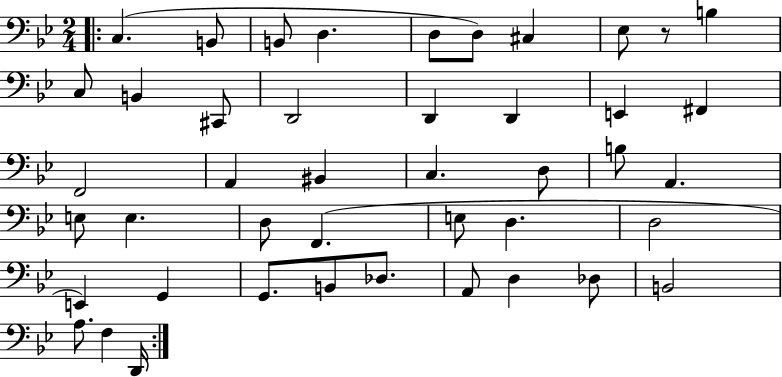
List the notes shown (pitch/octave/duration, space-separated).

C3/q. B2/e B2/e D3/q. D3/e D3/e C#3/q Eb3/e R/e B3/q C3/e B2/q C#2/e D2/h D2/q D2/q E2/q F#2/q F2/h A2/q B#2/q C3/q. D3/e B3/e A2/q. E3/e E3/q. D3/e F2/q. E3/e D3/q. D3/h E2/q G2/q G2/e. B2/e Db3/e. A2/e D3/q Db3/e B2/h A3/e. F3/q D2/s